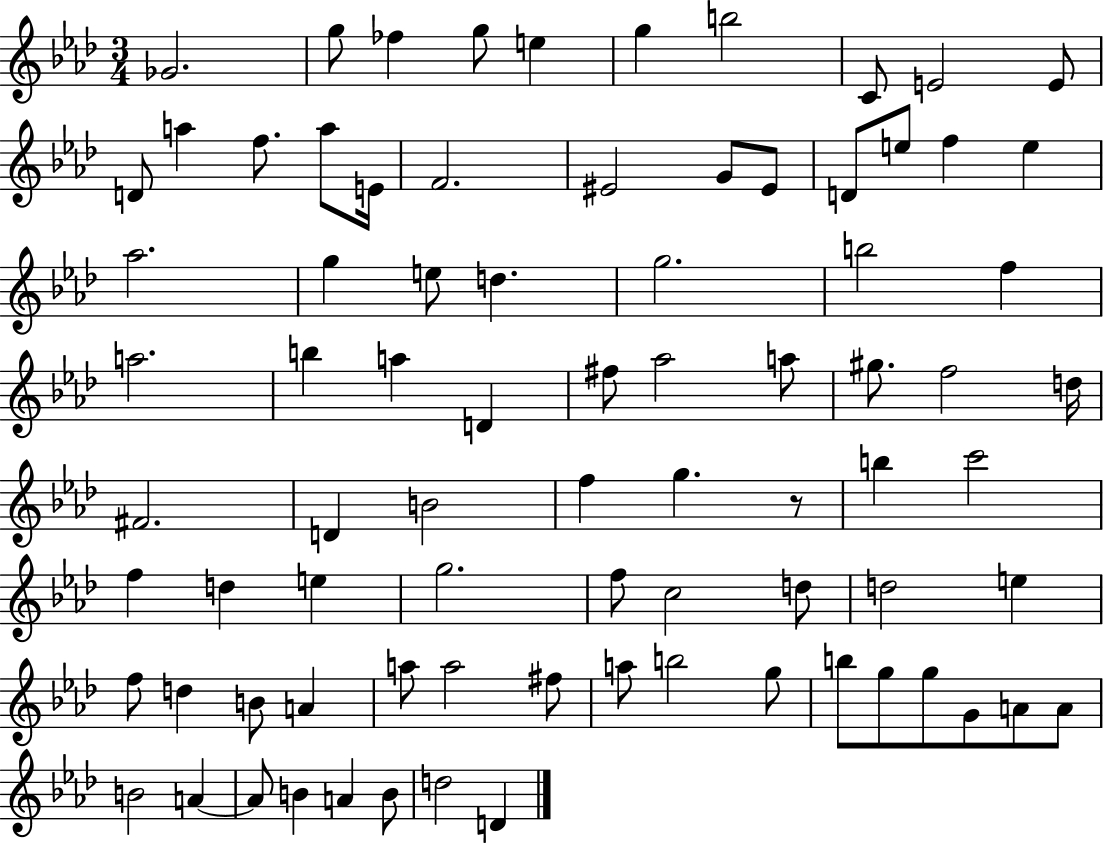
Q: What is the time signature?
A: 3/4